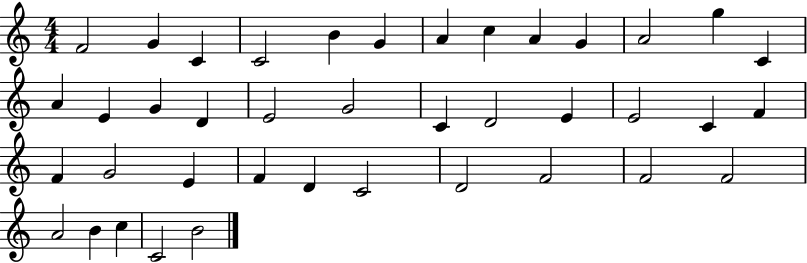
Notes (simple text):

F4/h G4/q C4/q C4/h B4/q G4/q A4/q C5/q A4/q G4/q A4/h G5/q C4/q A4/q E4/q G4/q D4/q E4/h G4/h C4/q D4/h E4/q E4/h C4/q F4/q F4/q G4/h E4/q F4/q D4/q C4/h D4/h F4/h F4/h F4/h A4/h B4/q C5/q C4/h B4/h